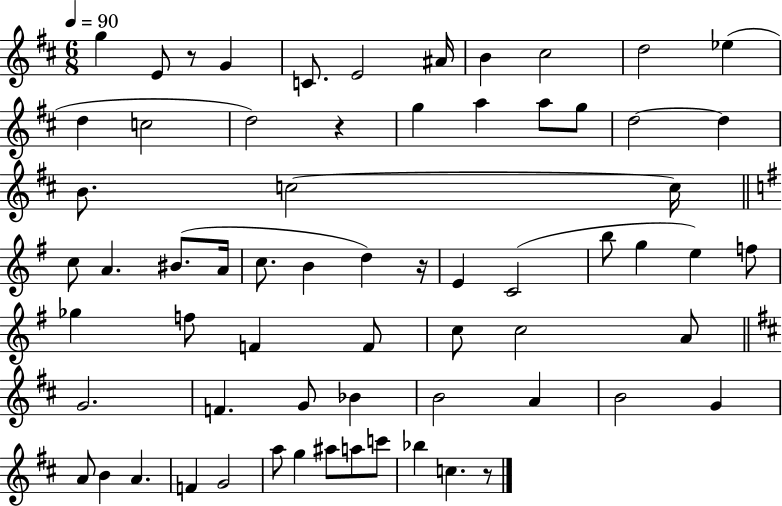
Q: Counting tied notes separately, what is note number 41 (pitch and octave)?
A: C5